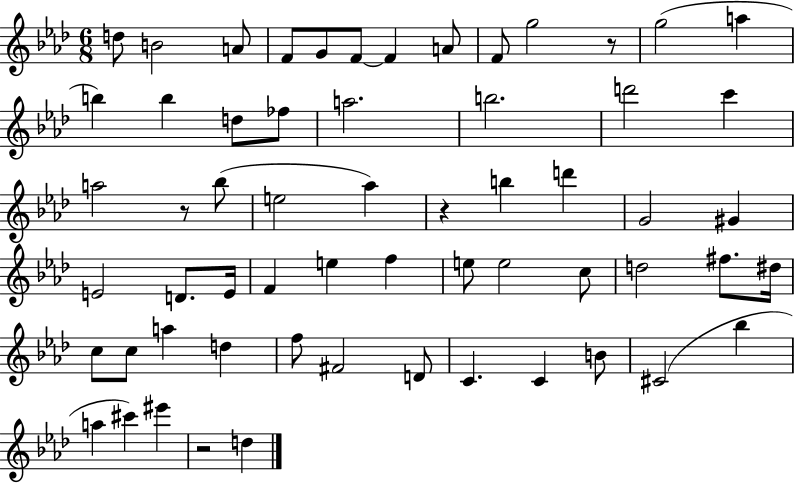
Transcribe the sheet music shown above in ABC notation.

X:1
T:
M:6/8
L:1/8
K:Ab
=d =B4 =A | F G F- F2 =A | F g4 z | (g4 =a2 |
=b2) =b2 =d _f | =a6 | =b6 | =d'4 c'2 |
=a4 z (b | =e4 a2) | z2 =b2 =d'2 | G4 ^G2 |
=E4 =D3/2 =E/2 | F2 =e2 f2 | =e =e4 c | =d4 ^f3/2 ^d/2 |
c c =a2 =d2 | f ^F4 =D | C3 C2 =B | (^C4 b2 |
=a2 ^c'2) ^e'2 | z4 =d2 |]